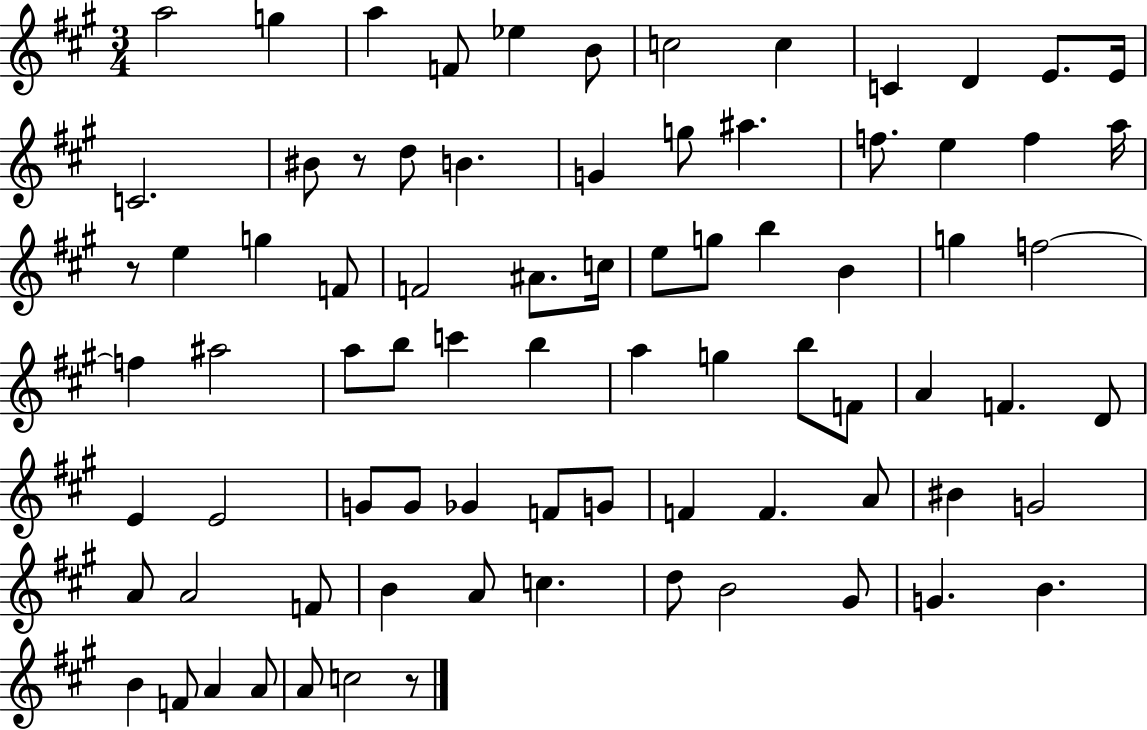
{
  \clef treble
  \numericTimeSignature
  \time 3/4
  \key a \major
  a''2 g''4 | a''4 f'8 ees''4 b'8 | c''2 c''4 | c'4 d'4 e'8. e'16 | \break c'2. | bis'8 r8 d''8 b'4. | g'4 g''8 ais''4. | f''8. e''4 f''4 a''16 | \break r8 e''4 g''4 f'8 | f'2 ais'8. c''16 | e''8 g''8 b''4 b'4 | g''4 f''2~ | \break f''4 ais''2 | a''8 b''8 c'''4 b''4 | a''4 g''4 b''8 f'8 | a'4 f'4. d'8 | \break e'4 e'2 | g'8 g'8 ges'4 f'8 g'8 | f'4 f'4. a'8 | bis'4 g'2 | \break a'8 a'2 f'8 | b'4 a'8 c''4. | d''8 b'2 gis'8 | g'4. b'4. | \break b'4 f'8 a'4 a'8 | a'8 c''2 r8 | \bar "|."
}